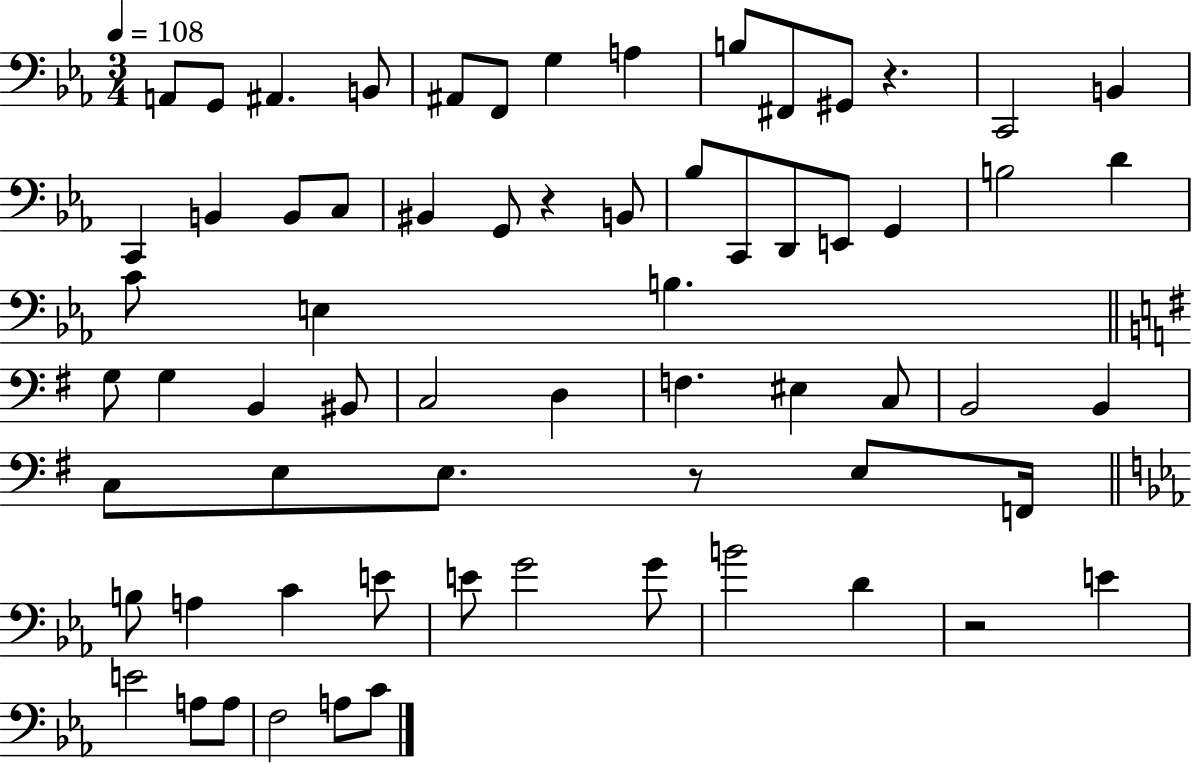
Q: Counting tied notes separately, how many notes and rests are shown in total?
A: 66